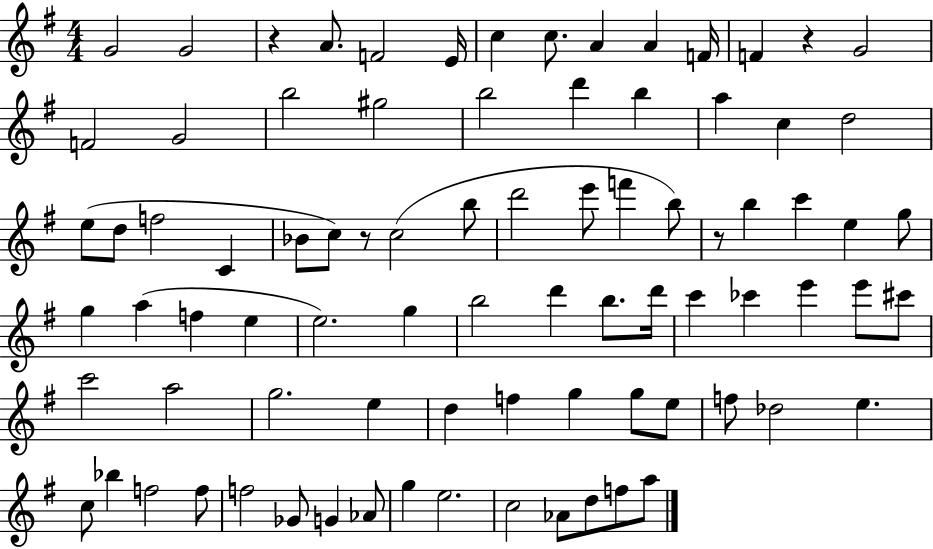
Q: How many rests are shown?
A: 4